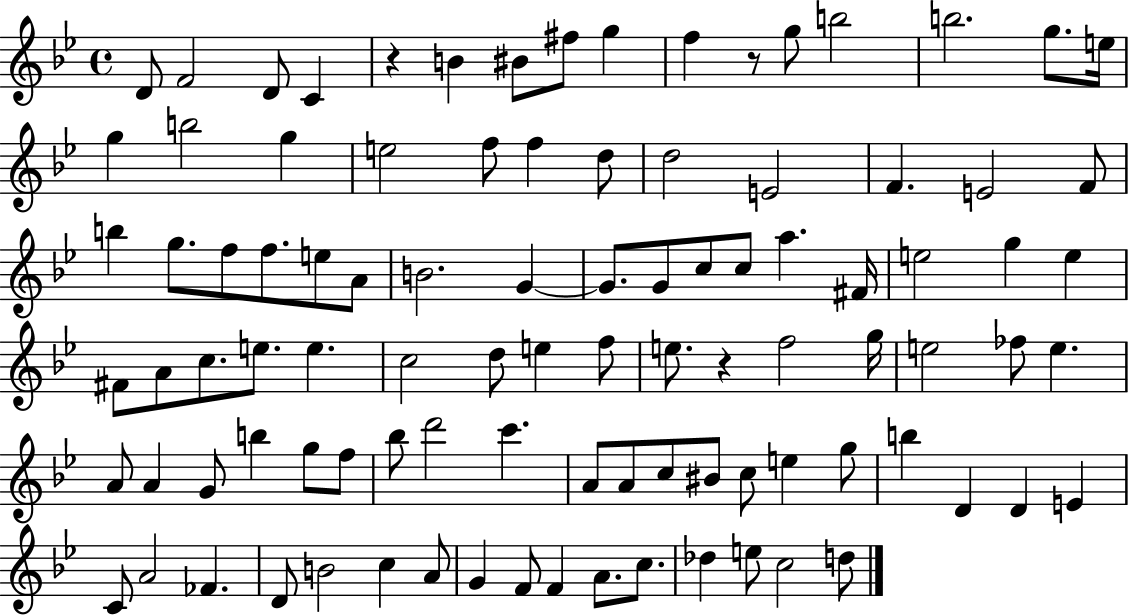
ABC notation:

X:1
T:
M:C
L:1/8
K:Bb
D F4 D C2 | z2 =B2 ^B ^f g2 | f2 z g =b4 | =b6 g3/2 =e/2 |
g2 =b4 g2 | =e4 f f2 d | d4 =E4 | F3 =E4 F |
=b2 g3/2 f f3/2 =e A | =B6 G2- | G3/2 G c c a3 ^F/2 | =e4 g2 =e2 |
^F A c3/2 =e3/2 =e3 | c4 d =e2 f | =e3/2 z2 f4 g/2 | =e4 _f =e3 |
A A2 G =b2 g f | b d'4 c'3 | A A c ^B c =e2 g | =b2 D2 D2 =E2 |
C A4 _F3 | D =B4 c2 A | G2 F F2 A3/2 c3/2 | _d2 =e c4 =d |]